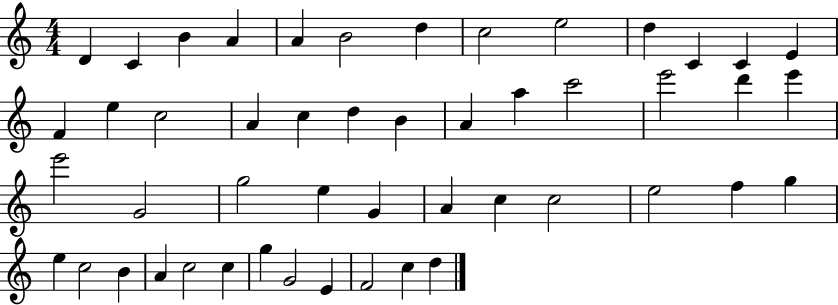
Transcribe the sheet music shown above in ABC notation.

X:1
T:
M:4/4
L:1/8
K:C
D2 C2 B2 A2 | A2 B4 d2 | c4 e4 | d2 C2 C2 E2 |
F2 e2 c4 | A2 c2 d2 B2 | A2 a2 c'4 | e'4 d'2 e'2 |
e'4 G4 | g4 e2 G2 | A2 c2 c4 | e4 f2 g2 |
e2 c4 B2 | A2 c4 c2 | g2 G4 E2 | F4 c2 d2 |]